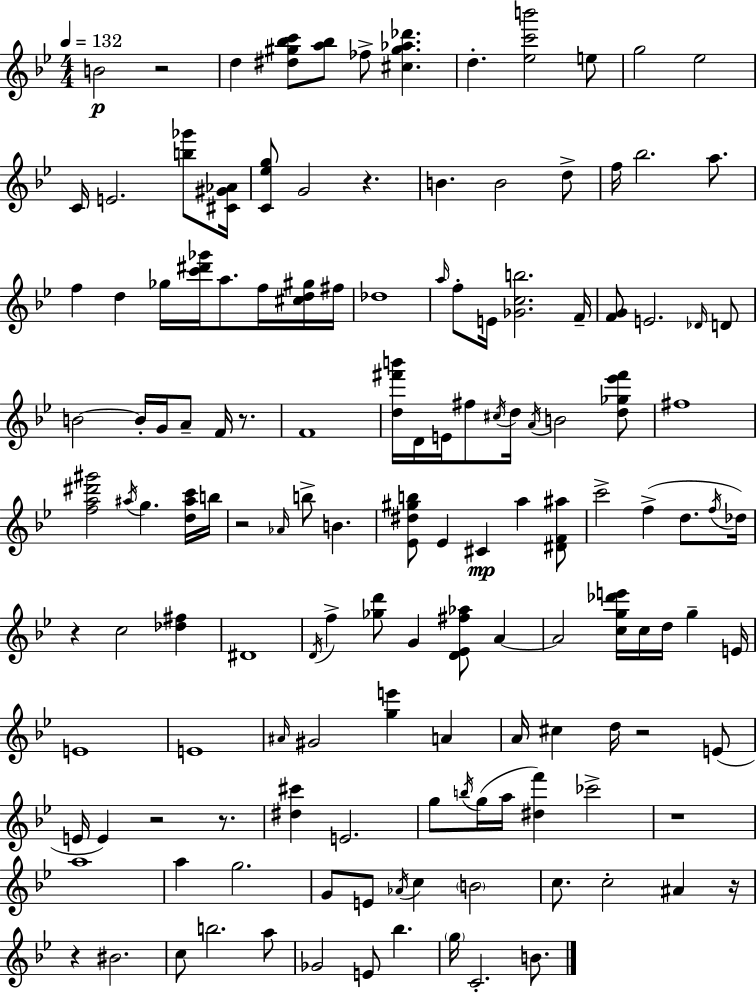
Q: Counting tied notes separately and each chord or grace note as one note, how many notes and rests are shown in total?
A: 142